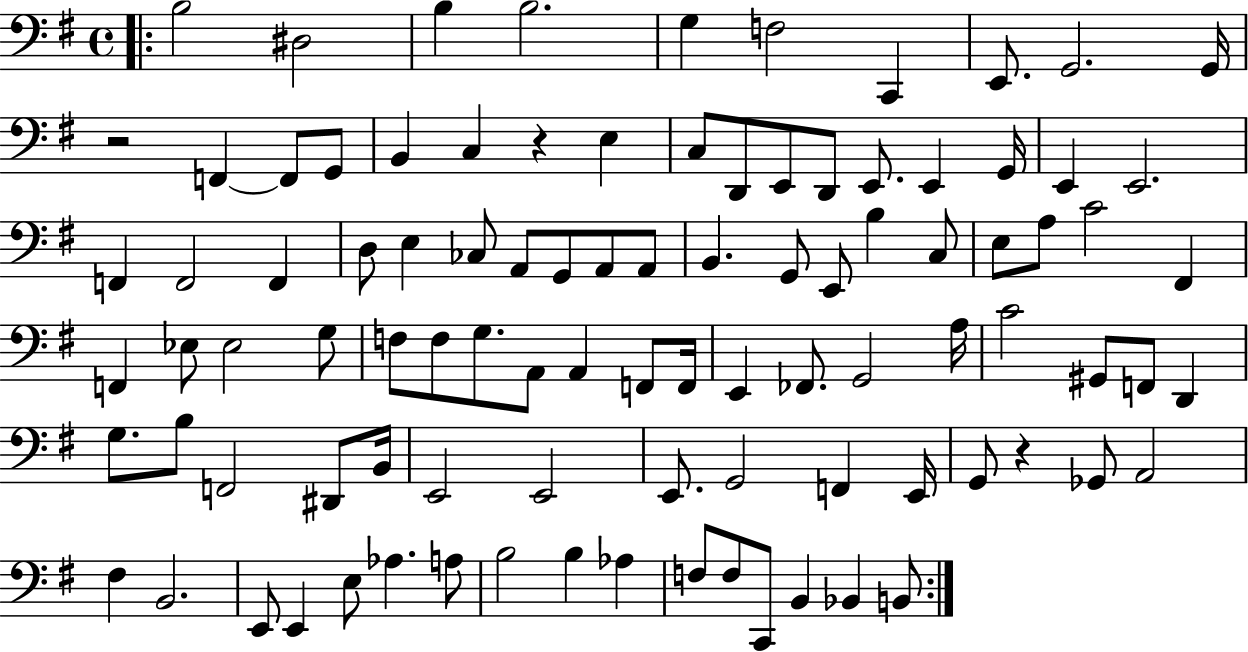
{
  \clef bass
  \time 4/4
  \defaultTimeSignature
  \key g \major
  \repeat volta 2 { \bar ".|:" b2 dis2 | b4 b2. | g4 f2 c,4 | e,8. g,2. g,16 | \break r2 f,4~ f,8 g,8 | b,4 c4 r4 e4 | c8 d,8 e,8 d,8 e,8. e,4 g,16 | e,4 e,2. | \break f,4 f,2 f,4 | d8 e4 ces8 a,8 g,8 a,8 a,8 | b,4. g,8 e,8 b4 c8 | e8 a8 c'2 fis,4 | \break f,4 ees8 ees2 g8 | f8 f8 g8. a,8 a,4 f,8 f,16 | e,4 fes,8. g,2 a16 | c'2 gis,8 f,8 d,4 | \break g8. b8 f,2 dis,8 b,16 | e,2 e,2 | e,8. g,2 f,4 e,16 | g,8 r4 ges,8 a,2 | \break fis4 b,2. | e,8 e,4 e8 aes4. a8 | b2 b4 aes4 | f8 f8 c,8 b,4 bes,4 b,8 | \break }
}